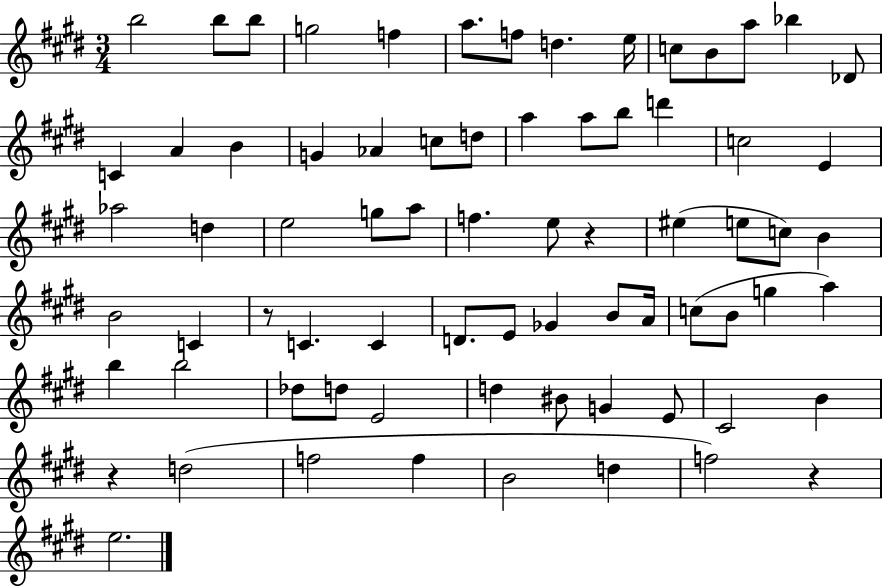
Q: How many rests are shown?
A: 4